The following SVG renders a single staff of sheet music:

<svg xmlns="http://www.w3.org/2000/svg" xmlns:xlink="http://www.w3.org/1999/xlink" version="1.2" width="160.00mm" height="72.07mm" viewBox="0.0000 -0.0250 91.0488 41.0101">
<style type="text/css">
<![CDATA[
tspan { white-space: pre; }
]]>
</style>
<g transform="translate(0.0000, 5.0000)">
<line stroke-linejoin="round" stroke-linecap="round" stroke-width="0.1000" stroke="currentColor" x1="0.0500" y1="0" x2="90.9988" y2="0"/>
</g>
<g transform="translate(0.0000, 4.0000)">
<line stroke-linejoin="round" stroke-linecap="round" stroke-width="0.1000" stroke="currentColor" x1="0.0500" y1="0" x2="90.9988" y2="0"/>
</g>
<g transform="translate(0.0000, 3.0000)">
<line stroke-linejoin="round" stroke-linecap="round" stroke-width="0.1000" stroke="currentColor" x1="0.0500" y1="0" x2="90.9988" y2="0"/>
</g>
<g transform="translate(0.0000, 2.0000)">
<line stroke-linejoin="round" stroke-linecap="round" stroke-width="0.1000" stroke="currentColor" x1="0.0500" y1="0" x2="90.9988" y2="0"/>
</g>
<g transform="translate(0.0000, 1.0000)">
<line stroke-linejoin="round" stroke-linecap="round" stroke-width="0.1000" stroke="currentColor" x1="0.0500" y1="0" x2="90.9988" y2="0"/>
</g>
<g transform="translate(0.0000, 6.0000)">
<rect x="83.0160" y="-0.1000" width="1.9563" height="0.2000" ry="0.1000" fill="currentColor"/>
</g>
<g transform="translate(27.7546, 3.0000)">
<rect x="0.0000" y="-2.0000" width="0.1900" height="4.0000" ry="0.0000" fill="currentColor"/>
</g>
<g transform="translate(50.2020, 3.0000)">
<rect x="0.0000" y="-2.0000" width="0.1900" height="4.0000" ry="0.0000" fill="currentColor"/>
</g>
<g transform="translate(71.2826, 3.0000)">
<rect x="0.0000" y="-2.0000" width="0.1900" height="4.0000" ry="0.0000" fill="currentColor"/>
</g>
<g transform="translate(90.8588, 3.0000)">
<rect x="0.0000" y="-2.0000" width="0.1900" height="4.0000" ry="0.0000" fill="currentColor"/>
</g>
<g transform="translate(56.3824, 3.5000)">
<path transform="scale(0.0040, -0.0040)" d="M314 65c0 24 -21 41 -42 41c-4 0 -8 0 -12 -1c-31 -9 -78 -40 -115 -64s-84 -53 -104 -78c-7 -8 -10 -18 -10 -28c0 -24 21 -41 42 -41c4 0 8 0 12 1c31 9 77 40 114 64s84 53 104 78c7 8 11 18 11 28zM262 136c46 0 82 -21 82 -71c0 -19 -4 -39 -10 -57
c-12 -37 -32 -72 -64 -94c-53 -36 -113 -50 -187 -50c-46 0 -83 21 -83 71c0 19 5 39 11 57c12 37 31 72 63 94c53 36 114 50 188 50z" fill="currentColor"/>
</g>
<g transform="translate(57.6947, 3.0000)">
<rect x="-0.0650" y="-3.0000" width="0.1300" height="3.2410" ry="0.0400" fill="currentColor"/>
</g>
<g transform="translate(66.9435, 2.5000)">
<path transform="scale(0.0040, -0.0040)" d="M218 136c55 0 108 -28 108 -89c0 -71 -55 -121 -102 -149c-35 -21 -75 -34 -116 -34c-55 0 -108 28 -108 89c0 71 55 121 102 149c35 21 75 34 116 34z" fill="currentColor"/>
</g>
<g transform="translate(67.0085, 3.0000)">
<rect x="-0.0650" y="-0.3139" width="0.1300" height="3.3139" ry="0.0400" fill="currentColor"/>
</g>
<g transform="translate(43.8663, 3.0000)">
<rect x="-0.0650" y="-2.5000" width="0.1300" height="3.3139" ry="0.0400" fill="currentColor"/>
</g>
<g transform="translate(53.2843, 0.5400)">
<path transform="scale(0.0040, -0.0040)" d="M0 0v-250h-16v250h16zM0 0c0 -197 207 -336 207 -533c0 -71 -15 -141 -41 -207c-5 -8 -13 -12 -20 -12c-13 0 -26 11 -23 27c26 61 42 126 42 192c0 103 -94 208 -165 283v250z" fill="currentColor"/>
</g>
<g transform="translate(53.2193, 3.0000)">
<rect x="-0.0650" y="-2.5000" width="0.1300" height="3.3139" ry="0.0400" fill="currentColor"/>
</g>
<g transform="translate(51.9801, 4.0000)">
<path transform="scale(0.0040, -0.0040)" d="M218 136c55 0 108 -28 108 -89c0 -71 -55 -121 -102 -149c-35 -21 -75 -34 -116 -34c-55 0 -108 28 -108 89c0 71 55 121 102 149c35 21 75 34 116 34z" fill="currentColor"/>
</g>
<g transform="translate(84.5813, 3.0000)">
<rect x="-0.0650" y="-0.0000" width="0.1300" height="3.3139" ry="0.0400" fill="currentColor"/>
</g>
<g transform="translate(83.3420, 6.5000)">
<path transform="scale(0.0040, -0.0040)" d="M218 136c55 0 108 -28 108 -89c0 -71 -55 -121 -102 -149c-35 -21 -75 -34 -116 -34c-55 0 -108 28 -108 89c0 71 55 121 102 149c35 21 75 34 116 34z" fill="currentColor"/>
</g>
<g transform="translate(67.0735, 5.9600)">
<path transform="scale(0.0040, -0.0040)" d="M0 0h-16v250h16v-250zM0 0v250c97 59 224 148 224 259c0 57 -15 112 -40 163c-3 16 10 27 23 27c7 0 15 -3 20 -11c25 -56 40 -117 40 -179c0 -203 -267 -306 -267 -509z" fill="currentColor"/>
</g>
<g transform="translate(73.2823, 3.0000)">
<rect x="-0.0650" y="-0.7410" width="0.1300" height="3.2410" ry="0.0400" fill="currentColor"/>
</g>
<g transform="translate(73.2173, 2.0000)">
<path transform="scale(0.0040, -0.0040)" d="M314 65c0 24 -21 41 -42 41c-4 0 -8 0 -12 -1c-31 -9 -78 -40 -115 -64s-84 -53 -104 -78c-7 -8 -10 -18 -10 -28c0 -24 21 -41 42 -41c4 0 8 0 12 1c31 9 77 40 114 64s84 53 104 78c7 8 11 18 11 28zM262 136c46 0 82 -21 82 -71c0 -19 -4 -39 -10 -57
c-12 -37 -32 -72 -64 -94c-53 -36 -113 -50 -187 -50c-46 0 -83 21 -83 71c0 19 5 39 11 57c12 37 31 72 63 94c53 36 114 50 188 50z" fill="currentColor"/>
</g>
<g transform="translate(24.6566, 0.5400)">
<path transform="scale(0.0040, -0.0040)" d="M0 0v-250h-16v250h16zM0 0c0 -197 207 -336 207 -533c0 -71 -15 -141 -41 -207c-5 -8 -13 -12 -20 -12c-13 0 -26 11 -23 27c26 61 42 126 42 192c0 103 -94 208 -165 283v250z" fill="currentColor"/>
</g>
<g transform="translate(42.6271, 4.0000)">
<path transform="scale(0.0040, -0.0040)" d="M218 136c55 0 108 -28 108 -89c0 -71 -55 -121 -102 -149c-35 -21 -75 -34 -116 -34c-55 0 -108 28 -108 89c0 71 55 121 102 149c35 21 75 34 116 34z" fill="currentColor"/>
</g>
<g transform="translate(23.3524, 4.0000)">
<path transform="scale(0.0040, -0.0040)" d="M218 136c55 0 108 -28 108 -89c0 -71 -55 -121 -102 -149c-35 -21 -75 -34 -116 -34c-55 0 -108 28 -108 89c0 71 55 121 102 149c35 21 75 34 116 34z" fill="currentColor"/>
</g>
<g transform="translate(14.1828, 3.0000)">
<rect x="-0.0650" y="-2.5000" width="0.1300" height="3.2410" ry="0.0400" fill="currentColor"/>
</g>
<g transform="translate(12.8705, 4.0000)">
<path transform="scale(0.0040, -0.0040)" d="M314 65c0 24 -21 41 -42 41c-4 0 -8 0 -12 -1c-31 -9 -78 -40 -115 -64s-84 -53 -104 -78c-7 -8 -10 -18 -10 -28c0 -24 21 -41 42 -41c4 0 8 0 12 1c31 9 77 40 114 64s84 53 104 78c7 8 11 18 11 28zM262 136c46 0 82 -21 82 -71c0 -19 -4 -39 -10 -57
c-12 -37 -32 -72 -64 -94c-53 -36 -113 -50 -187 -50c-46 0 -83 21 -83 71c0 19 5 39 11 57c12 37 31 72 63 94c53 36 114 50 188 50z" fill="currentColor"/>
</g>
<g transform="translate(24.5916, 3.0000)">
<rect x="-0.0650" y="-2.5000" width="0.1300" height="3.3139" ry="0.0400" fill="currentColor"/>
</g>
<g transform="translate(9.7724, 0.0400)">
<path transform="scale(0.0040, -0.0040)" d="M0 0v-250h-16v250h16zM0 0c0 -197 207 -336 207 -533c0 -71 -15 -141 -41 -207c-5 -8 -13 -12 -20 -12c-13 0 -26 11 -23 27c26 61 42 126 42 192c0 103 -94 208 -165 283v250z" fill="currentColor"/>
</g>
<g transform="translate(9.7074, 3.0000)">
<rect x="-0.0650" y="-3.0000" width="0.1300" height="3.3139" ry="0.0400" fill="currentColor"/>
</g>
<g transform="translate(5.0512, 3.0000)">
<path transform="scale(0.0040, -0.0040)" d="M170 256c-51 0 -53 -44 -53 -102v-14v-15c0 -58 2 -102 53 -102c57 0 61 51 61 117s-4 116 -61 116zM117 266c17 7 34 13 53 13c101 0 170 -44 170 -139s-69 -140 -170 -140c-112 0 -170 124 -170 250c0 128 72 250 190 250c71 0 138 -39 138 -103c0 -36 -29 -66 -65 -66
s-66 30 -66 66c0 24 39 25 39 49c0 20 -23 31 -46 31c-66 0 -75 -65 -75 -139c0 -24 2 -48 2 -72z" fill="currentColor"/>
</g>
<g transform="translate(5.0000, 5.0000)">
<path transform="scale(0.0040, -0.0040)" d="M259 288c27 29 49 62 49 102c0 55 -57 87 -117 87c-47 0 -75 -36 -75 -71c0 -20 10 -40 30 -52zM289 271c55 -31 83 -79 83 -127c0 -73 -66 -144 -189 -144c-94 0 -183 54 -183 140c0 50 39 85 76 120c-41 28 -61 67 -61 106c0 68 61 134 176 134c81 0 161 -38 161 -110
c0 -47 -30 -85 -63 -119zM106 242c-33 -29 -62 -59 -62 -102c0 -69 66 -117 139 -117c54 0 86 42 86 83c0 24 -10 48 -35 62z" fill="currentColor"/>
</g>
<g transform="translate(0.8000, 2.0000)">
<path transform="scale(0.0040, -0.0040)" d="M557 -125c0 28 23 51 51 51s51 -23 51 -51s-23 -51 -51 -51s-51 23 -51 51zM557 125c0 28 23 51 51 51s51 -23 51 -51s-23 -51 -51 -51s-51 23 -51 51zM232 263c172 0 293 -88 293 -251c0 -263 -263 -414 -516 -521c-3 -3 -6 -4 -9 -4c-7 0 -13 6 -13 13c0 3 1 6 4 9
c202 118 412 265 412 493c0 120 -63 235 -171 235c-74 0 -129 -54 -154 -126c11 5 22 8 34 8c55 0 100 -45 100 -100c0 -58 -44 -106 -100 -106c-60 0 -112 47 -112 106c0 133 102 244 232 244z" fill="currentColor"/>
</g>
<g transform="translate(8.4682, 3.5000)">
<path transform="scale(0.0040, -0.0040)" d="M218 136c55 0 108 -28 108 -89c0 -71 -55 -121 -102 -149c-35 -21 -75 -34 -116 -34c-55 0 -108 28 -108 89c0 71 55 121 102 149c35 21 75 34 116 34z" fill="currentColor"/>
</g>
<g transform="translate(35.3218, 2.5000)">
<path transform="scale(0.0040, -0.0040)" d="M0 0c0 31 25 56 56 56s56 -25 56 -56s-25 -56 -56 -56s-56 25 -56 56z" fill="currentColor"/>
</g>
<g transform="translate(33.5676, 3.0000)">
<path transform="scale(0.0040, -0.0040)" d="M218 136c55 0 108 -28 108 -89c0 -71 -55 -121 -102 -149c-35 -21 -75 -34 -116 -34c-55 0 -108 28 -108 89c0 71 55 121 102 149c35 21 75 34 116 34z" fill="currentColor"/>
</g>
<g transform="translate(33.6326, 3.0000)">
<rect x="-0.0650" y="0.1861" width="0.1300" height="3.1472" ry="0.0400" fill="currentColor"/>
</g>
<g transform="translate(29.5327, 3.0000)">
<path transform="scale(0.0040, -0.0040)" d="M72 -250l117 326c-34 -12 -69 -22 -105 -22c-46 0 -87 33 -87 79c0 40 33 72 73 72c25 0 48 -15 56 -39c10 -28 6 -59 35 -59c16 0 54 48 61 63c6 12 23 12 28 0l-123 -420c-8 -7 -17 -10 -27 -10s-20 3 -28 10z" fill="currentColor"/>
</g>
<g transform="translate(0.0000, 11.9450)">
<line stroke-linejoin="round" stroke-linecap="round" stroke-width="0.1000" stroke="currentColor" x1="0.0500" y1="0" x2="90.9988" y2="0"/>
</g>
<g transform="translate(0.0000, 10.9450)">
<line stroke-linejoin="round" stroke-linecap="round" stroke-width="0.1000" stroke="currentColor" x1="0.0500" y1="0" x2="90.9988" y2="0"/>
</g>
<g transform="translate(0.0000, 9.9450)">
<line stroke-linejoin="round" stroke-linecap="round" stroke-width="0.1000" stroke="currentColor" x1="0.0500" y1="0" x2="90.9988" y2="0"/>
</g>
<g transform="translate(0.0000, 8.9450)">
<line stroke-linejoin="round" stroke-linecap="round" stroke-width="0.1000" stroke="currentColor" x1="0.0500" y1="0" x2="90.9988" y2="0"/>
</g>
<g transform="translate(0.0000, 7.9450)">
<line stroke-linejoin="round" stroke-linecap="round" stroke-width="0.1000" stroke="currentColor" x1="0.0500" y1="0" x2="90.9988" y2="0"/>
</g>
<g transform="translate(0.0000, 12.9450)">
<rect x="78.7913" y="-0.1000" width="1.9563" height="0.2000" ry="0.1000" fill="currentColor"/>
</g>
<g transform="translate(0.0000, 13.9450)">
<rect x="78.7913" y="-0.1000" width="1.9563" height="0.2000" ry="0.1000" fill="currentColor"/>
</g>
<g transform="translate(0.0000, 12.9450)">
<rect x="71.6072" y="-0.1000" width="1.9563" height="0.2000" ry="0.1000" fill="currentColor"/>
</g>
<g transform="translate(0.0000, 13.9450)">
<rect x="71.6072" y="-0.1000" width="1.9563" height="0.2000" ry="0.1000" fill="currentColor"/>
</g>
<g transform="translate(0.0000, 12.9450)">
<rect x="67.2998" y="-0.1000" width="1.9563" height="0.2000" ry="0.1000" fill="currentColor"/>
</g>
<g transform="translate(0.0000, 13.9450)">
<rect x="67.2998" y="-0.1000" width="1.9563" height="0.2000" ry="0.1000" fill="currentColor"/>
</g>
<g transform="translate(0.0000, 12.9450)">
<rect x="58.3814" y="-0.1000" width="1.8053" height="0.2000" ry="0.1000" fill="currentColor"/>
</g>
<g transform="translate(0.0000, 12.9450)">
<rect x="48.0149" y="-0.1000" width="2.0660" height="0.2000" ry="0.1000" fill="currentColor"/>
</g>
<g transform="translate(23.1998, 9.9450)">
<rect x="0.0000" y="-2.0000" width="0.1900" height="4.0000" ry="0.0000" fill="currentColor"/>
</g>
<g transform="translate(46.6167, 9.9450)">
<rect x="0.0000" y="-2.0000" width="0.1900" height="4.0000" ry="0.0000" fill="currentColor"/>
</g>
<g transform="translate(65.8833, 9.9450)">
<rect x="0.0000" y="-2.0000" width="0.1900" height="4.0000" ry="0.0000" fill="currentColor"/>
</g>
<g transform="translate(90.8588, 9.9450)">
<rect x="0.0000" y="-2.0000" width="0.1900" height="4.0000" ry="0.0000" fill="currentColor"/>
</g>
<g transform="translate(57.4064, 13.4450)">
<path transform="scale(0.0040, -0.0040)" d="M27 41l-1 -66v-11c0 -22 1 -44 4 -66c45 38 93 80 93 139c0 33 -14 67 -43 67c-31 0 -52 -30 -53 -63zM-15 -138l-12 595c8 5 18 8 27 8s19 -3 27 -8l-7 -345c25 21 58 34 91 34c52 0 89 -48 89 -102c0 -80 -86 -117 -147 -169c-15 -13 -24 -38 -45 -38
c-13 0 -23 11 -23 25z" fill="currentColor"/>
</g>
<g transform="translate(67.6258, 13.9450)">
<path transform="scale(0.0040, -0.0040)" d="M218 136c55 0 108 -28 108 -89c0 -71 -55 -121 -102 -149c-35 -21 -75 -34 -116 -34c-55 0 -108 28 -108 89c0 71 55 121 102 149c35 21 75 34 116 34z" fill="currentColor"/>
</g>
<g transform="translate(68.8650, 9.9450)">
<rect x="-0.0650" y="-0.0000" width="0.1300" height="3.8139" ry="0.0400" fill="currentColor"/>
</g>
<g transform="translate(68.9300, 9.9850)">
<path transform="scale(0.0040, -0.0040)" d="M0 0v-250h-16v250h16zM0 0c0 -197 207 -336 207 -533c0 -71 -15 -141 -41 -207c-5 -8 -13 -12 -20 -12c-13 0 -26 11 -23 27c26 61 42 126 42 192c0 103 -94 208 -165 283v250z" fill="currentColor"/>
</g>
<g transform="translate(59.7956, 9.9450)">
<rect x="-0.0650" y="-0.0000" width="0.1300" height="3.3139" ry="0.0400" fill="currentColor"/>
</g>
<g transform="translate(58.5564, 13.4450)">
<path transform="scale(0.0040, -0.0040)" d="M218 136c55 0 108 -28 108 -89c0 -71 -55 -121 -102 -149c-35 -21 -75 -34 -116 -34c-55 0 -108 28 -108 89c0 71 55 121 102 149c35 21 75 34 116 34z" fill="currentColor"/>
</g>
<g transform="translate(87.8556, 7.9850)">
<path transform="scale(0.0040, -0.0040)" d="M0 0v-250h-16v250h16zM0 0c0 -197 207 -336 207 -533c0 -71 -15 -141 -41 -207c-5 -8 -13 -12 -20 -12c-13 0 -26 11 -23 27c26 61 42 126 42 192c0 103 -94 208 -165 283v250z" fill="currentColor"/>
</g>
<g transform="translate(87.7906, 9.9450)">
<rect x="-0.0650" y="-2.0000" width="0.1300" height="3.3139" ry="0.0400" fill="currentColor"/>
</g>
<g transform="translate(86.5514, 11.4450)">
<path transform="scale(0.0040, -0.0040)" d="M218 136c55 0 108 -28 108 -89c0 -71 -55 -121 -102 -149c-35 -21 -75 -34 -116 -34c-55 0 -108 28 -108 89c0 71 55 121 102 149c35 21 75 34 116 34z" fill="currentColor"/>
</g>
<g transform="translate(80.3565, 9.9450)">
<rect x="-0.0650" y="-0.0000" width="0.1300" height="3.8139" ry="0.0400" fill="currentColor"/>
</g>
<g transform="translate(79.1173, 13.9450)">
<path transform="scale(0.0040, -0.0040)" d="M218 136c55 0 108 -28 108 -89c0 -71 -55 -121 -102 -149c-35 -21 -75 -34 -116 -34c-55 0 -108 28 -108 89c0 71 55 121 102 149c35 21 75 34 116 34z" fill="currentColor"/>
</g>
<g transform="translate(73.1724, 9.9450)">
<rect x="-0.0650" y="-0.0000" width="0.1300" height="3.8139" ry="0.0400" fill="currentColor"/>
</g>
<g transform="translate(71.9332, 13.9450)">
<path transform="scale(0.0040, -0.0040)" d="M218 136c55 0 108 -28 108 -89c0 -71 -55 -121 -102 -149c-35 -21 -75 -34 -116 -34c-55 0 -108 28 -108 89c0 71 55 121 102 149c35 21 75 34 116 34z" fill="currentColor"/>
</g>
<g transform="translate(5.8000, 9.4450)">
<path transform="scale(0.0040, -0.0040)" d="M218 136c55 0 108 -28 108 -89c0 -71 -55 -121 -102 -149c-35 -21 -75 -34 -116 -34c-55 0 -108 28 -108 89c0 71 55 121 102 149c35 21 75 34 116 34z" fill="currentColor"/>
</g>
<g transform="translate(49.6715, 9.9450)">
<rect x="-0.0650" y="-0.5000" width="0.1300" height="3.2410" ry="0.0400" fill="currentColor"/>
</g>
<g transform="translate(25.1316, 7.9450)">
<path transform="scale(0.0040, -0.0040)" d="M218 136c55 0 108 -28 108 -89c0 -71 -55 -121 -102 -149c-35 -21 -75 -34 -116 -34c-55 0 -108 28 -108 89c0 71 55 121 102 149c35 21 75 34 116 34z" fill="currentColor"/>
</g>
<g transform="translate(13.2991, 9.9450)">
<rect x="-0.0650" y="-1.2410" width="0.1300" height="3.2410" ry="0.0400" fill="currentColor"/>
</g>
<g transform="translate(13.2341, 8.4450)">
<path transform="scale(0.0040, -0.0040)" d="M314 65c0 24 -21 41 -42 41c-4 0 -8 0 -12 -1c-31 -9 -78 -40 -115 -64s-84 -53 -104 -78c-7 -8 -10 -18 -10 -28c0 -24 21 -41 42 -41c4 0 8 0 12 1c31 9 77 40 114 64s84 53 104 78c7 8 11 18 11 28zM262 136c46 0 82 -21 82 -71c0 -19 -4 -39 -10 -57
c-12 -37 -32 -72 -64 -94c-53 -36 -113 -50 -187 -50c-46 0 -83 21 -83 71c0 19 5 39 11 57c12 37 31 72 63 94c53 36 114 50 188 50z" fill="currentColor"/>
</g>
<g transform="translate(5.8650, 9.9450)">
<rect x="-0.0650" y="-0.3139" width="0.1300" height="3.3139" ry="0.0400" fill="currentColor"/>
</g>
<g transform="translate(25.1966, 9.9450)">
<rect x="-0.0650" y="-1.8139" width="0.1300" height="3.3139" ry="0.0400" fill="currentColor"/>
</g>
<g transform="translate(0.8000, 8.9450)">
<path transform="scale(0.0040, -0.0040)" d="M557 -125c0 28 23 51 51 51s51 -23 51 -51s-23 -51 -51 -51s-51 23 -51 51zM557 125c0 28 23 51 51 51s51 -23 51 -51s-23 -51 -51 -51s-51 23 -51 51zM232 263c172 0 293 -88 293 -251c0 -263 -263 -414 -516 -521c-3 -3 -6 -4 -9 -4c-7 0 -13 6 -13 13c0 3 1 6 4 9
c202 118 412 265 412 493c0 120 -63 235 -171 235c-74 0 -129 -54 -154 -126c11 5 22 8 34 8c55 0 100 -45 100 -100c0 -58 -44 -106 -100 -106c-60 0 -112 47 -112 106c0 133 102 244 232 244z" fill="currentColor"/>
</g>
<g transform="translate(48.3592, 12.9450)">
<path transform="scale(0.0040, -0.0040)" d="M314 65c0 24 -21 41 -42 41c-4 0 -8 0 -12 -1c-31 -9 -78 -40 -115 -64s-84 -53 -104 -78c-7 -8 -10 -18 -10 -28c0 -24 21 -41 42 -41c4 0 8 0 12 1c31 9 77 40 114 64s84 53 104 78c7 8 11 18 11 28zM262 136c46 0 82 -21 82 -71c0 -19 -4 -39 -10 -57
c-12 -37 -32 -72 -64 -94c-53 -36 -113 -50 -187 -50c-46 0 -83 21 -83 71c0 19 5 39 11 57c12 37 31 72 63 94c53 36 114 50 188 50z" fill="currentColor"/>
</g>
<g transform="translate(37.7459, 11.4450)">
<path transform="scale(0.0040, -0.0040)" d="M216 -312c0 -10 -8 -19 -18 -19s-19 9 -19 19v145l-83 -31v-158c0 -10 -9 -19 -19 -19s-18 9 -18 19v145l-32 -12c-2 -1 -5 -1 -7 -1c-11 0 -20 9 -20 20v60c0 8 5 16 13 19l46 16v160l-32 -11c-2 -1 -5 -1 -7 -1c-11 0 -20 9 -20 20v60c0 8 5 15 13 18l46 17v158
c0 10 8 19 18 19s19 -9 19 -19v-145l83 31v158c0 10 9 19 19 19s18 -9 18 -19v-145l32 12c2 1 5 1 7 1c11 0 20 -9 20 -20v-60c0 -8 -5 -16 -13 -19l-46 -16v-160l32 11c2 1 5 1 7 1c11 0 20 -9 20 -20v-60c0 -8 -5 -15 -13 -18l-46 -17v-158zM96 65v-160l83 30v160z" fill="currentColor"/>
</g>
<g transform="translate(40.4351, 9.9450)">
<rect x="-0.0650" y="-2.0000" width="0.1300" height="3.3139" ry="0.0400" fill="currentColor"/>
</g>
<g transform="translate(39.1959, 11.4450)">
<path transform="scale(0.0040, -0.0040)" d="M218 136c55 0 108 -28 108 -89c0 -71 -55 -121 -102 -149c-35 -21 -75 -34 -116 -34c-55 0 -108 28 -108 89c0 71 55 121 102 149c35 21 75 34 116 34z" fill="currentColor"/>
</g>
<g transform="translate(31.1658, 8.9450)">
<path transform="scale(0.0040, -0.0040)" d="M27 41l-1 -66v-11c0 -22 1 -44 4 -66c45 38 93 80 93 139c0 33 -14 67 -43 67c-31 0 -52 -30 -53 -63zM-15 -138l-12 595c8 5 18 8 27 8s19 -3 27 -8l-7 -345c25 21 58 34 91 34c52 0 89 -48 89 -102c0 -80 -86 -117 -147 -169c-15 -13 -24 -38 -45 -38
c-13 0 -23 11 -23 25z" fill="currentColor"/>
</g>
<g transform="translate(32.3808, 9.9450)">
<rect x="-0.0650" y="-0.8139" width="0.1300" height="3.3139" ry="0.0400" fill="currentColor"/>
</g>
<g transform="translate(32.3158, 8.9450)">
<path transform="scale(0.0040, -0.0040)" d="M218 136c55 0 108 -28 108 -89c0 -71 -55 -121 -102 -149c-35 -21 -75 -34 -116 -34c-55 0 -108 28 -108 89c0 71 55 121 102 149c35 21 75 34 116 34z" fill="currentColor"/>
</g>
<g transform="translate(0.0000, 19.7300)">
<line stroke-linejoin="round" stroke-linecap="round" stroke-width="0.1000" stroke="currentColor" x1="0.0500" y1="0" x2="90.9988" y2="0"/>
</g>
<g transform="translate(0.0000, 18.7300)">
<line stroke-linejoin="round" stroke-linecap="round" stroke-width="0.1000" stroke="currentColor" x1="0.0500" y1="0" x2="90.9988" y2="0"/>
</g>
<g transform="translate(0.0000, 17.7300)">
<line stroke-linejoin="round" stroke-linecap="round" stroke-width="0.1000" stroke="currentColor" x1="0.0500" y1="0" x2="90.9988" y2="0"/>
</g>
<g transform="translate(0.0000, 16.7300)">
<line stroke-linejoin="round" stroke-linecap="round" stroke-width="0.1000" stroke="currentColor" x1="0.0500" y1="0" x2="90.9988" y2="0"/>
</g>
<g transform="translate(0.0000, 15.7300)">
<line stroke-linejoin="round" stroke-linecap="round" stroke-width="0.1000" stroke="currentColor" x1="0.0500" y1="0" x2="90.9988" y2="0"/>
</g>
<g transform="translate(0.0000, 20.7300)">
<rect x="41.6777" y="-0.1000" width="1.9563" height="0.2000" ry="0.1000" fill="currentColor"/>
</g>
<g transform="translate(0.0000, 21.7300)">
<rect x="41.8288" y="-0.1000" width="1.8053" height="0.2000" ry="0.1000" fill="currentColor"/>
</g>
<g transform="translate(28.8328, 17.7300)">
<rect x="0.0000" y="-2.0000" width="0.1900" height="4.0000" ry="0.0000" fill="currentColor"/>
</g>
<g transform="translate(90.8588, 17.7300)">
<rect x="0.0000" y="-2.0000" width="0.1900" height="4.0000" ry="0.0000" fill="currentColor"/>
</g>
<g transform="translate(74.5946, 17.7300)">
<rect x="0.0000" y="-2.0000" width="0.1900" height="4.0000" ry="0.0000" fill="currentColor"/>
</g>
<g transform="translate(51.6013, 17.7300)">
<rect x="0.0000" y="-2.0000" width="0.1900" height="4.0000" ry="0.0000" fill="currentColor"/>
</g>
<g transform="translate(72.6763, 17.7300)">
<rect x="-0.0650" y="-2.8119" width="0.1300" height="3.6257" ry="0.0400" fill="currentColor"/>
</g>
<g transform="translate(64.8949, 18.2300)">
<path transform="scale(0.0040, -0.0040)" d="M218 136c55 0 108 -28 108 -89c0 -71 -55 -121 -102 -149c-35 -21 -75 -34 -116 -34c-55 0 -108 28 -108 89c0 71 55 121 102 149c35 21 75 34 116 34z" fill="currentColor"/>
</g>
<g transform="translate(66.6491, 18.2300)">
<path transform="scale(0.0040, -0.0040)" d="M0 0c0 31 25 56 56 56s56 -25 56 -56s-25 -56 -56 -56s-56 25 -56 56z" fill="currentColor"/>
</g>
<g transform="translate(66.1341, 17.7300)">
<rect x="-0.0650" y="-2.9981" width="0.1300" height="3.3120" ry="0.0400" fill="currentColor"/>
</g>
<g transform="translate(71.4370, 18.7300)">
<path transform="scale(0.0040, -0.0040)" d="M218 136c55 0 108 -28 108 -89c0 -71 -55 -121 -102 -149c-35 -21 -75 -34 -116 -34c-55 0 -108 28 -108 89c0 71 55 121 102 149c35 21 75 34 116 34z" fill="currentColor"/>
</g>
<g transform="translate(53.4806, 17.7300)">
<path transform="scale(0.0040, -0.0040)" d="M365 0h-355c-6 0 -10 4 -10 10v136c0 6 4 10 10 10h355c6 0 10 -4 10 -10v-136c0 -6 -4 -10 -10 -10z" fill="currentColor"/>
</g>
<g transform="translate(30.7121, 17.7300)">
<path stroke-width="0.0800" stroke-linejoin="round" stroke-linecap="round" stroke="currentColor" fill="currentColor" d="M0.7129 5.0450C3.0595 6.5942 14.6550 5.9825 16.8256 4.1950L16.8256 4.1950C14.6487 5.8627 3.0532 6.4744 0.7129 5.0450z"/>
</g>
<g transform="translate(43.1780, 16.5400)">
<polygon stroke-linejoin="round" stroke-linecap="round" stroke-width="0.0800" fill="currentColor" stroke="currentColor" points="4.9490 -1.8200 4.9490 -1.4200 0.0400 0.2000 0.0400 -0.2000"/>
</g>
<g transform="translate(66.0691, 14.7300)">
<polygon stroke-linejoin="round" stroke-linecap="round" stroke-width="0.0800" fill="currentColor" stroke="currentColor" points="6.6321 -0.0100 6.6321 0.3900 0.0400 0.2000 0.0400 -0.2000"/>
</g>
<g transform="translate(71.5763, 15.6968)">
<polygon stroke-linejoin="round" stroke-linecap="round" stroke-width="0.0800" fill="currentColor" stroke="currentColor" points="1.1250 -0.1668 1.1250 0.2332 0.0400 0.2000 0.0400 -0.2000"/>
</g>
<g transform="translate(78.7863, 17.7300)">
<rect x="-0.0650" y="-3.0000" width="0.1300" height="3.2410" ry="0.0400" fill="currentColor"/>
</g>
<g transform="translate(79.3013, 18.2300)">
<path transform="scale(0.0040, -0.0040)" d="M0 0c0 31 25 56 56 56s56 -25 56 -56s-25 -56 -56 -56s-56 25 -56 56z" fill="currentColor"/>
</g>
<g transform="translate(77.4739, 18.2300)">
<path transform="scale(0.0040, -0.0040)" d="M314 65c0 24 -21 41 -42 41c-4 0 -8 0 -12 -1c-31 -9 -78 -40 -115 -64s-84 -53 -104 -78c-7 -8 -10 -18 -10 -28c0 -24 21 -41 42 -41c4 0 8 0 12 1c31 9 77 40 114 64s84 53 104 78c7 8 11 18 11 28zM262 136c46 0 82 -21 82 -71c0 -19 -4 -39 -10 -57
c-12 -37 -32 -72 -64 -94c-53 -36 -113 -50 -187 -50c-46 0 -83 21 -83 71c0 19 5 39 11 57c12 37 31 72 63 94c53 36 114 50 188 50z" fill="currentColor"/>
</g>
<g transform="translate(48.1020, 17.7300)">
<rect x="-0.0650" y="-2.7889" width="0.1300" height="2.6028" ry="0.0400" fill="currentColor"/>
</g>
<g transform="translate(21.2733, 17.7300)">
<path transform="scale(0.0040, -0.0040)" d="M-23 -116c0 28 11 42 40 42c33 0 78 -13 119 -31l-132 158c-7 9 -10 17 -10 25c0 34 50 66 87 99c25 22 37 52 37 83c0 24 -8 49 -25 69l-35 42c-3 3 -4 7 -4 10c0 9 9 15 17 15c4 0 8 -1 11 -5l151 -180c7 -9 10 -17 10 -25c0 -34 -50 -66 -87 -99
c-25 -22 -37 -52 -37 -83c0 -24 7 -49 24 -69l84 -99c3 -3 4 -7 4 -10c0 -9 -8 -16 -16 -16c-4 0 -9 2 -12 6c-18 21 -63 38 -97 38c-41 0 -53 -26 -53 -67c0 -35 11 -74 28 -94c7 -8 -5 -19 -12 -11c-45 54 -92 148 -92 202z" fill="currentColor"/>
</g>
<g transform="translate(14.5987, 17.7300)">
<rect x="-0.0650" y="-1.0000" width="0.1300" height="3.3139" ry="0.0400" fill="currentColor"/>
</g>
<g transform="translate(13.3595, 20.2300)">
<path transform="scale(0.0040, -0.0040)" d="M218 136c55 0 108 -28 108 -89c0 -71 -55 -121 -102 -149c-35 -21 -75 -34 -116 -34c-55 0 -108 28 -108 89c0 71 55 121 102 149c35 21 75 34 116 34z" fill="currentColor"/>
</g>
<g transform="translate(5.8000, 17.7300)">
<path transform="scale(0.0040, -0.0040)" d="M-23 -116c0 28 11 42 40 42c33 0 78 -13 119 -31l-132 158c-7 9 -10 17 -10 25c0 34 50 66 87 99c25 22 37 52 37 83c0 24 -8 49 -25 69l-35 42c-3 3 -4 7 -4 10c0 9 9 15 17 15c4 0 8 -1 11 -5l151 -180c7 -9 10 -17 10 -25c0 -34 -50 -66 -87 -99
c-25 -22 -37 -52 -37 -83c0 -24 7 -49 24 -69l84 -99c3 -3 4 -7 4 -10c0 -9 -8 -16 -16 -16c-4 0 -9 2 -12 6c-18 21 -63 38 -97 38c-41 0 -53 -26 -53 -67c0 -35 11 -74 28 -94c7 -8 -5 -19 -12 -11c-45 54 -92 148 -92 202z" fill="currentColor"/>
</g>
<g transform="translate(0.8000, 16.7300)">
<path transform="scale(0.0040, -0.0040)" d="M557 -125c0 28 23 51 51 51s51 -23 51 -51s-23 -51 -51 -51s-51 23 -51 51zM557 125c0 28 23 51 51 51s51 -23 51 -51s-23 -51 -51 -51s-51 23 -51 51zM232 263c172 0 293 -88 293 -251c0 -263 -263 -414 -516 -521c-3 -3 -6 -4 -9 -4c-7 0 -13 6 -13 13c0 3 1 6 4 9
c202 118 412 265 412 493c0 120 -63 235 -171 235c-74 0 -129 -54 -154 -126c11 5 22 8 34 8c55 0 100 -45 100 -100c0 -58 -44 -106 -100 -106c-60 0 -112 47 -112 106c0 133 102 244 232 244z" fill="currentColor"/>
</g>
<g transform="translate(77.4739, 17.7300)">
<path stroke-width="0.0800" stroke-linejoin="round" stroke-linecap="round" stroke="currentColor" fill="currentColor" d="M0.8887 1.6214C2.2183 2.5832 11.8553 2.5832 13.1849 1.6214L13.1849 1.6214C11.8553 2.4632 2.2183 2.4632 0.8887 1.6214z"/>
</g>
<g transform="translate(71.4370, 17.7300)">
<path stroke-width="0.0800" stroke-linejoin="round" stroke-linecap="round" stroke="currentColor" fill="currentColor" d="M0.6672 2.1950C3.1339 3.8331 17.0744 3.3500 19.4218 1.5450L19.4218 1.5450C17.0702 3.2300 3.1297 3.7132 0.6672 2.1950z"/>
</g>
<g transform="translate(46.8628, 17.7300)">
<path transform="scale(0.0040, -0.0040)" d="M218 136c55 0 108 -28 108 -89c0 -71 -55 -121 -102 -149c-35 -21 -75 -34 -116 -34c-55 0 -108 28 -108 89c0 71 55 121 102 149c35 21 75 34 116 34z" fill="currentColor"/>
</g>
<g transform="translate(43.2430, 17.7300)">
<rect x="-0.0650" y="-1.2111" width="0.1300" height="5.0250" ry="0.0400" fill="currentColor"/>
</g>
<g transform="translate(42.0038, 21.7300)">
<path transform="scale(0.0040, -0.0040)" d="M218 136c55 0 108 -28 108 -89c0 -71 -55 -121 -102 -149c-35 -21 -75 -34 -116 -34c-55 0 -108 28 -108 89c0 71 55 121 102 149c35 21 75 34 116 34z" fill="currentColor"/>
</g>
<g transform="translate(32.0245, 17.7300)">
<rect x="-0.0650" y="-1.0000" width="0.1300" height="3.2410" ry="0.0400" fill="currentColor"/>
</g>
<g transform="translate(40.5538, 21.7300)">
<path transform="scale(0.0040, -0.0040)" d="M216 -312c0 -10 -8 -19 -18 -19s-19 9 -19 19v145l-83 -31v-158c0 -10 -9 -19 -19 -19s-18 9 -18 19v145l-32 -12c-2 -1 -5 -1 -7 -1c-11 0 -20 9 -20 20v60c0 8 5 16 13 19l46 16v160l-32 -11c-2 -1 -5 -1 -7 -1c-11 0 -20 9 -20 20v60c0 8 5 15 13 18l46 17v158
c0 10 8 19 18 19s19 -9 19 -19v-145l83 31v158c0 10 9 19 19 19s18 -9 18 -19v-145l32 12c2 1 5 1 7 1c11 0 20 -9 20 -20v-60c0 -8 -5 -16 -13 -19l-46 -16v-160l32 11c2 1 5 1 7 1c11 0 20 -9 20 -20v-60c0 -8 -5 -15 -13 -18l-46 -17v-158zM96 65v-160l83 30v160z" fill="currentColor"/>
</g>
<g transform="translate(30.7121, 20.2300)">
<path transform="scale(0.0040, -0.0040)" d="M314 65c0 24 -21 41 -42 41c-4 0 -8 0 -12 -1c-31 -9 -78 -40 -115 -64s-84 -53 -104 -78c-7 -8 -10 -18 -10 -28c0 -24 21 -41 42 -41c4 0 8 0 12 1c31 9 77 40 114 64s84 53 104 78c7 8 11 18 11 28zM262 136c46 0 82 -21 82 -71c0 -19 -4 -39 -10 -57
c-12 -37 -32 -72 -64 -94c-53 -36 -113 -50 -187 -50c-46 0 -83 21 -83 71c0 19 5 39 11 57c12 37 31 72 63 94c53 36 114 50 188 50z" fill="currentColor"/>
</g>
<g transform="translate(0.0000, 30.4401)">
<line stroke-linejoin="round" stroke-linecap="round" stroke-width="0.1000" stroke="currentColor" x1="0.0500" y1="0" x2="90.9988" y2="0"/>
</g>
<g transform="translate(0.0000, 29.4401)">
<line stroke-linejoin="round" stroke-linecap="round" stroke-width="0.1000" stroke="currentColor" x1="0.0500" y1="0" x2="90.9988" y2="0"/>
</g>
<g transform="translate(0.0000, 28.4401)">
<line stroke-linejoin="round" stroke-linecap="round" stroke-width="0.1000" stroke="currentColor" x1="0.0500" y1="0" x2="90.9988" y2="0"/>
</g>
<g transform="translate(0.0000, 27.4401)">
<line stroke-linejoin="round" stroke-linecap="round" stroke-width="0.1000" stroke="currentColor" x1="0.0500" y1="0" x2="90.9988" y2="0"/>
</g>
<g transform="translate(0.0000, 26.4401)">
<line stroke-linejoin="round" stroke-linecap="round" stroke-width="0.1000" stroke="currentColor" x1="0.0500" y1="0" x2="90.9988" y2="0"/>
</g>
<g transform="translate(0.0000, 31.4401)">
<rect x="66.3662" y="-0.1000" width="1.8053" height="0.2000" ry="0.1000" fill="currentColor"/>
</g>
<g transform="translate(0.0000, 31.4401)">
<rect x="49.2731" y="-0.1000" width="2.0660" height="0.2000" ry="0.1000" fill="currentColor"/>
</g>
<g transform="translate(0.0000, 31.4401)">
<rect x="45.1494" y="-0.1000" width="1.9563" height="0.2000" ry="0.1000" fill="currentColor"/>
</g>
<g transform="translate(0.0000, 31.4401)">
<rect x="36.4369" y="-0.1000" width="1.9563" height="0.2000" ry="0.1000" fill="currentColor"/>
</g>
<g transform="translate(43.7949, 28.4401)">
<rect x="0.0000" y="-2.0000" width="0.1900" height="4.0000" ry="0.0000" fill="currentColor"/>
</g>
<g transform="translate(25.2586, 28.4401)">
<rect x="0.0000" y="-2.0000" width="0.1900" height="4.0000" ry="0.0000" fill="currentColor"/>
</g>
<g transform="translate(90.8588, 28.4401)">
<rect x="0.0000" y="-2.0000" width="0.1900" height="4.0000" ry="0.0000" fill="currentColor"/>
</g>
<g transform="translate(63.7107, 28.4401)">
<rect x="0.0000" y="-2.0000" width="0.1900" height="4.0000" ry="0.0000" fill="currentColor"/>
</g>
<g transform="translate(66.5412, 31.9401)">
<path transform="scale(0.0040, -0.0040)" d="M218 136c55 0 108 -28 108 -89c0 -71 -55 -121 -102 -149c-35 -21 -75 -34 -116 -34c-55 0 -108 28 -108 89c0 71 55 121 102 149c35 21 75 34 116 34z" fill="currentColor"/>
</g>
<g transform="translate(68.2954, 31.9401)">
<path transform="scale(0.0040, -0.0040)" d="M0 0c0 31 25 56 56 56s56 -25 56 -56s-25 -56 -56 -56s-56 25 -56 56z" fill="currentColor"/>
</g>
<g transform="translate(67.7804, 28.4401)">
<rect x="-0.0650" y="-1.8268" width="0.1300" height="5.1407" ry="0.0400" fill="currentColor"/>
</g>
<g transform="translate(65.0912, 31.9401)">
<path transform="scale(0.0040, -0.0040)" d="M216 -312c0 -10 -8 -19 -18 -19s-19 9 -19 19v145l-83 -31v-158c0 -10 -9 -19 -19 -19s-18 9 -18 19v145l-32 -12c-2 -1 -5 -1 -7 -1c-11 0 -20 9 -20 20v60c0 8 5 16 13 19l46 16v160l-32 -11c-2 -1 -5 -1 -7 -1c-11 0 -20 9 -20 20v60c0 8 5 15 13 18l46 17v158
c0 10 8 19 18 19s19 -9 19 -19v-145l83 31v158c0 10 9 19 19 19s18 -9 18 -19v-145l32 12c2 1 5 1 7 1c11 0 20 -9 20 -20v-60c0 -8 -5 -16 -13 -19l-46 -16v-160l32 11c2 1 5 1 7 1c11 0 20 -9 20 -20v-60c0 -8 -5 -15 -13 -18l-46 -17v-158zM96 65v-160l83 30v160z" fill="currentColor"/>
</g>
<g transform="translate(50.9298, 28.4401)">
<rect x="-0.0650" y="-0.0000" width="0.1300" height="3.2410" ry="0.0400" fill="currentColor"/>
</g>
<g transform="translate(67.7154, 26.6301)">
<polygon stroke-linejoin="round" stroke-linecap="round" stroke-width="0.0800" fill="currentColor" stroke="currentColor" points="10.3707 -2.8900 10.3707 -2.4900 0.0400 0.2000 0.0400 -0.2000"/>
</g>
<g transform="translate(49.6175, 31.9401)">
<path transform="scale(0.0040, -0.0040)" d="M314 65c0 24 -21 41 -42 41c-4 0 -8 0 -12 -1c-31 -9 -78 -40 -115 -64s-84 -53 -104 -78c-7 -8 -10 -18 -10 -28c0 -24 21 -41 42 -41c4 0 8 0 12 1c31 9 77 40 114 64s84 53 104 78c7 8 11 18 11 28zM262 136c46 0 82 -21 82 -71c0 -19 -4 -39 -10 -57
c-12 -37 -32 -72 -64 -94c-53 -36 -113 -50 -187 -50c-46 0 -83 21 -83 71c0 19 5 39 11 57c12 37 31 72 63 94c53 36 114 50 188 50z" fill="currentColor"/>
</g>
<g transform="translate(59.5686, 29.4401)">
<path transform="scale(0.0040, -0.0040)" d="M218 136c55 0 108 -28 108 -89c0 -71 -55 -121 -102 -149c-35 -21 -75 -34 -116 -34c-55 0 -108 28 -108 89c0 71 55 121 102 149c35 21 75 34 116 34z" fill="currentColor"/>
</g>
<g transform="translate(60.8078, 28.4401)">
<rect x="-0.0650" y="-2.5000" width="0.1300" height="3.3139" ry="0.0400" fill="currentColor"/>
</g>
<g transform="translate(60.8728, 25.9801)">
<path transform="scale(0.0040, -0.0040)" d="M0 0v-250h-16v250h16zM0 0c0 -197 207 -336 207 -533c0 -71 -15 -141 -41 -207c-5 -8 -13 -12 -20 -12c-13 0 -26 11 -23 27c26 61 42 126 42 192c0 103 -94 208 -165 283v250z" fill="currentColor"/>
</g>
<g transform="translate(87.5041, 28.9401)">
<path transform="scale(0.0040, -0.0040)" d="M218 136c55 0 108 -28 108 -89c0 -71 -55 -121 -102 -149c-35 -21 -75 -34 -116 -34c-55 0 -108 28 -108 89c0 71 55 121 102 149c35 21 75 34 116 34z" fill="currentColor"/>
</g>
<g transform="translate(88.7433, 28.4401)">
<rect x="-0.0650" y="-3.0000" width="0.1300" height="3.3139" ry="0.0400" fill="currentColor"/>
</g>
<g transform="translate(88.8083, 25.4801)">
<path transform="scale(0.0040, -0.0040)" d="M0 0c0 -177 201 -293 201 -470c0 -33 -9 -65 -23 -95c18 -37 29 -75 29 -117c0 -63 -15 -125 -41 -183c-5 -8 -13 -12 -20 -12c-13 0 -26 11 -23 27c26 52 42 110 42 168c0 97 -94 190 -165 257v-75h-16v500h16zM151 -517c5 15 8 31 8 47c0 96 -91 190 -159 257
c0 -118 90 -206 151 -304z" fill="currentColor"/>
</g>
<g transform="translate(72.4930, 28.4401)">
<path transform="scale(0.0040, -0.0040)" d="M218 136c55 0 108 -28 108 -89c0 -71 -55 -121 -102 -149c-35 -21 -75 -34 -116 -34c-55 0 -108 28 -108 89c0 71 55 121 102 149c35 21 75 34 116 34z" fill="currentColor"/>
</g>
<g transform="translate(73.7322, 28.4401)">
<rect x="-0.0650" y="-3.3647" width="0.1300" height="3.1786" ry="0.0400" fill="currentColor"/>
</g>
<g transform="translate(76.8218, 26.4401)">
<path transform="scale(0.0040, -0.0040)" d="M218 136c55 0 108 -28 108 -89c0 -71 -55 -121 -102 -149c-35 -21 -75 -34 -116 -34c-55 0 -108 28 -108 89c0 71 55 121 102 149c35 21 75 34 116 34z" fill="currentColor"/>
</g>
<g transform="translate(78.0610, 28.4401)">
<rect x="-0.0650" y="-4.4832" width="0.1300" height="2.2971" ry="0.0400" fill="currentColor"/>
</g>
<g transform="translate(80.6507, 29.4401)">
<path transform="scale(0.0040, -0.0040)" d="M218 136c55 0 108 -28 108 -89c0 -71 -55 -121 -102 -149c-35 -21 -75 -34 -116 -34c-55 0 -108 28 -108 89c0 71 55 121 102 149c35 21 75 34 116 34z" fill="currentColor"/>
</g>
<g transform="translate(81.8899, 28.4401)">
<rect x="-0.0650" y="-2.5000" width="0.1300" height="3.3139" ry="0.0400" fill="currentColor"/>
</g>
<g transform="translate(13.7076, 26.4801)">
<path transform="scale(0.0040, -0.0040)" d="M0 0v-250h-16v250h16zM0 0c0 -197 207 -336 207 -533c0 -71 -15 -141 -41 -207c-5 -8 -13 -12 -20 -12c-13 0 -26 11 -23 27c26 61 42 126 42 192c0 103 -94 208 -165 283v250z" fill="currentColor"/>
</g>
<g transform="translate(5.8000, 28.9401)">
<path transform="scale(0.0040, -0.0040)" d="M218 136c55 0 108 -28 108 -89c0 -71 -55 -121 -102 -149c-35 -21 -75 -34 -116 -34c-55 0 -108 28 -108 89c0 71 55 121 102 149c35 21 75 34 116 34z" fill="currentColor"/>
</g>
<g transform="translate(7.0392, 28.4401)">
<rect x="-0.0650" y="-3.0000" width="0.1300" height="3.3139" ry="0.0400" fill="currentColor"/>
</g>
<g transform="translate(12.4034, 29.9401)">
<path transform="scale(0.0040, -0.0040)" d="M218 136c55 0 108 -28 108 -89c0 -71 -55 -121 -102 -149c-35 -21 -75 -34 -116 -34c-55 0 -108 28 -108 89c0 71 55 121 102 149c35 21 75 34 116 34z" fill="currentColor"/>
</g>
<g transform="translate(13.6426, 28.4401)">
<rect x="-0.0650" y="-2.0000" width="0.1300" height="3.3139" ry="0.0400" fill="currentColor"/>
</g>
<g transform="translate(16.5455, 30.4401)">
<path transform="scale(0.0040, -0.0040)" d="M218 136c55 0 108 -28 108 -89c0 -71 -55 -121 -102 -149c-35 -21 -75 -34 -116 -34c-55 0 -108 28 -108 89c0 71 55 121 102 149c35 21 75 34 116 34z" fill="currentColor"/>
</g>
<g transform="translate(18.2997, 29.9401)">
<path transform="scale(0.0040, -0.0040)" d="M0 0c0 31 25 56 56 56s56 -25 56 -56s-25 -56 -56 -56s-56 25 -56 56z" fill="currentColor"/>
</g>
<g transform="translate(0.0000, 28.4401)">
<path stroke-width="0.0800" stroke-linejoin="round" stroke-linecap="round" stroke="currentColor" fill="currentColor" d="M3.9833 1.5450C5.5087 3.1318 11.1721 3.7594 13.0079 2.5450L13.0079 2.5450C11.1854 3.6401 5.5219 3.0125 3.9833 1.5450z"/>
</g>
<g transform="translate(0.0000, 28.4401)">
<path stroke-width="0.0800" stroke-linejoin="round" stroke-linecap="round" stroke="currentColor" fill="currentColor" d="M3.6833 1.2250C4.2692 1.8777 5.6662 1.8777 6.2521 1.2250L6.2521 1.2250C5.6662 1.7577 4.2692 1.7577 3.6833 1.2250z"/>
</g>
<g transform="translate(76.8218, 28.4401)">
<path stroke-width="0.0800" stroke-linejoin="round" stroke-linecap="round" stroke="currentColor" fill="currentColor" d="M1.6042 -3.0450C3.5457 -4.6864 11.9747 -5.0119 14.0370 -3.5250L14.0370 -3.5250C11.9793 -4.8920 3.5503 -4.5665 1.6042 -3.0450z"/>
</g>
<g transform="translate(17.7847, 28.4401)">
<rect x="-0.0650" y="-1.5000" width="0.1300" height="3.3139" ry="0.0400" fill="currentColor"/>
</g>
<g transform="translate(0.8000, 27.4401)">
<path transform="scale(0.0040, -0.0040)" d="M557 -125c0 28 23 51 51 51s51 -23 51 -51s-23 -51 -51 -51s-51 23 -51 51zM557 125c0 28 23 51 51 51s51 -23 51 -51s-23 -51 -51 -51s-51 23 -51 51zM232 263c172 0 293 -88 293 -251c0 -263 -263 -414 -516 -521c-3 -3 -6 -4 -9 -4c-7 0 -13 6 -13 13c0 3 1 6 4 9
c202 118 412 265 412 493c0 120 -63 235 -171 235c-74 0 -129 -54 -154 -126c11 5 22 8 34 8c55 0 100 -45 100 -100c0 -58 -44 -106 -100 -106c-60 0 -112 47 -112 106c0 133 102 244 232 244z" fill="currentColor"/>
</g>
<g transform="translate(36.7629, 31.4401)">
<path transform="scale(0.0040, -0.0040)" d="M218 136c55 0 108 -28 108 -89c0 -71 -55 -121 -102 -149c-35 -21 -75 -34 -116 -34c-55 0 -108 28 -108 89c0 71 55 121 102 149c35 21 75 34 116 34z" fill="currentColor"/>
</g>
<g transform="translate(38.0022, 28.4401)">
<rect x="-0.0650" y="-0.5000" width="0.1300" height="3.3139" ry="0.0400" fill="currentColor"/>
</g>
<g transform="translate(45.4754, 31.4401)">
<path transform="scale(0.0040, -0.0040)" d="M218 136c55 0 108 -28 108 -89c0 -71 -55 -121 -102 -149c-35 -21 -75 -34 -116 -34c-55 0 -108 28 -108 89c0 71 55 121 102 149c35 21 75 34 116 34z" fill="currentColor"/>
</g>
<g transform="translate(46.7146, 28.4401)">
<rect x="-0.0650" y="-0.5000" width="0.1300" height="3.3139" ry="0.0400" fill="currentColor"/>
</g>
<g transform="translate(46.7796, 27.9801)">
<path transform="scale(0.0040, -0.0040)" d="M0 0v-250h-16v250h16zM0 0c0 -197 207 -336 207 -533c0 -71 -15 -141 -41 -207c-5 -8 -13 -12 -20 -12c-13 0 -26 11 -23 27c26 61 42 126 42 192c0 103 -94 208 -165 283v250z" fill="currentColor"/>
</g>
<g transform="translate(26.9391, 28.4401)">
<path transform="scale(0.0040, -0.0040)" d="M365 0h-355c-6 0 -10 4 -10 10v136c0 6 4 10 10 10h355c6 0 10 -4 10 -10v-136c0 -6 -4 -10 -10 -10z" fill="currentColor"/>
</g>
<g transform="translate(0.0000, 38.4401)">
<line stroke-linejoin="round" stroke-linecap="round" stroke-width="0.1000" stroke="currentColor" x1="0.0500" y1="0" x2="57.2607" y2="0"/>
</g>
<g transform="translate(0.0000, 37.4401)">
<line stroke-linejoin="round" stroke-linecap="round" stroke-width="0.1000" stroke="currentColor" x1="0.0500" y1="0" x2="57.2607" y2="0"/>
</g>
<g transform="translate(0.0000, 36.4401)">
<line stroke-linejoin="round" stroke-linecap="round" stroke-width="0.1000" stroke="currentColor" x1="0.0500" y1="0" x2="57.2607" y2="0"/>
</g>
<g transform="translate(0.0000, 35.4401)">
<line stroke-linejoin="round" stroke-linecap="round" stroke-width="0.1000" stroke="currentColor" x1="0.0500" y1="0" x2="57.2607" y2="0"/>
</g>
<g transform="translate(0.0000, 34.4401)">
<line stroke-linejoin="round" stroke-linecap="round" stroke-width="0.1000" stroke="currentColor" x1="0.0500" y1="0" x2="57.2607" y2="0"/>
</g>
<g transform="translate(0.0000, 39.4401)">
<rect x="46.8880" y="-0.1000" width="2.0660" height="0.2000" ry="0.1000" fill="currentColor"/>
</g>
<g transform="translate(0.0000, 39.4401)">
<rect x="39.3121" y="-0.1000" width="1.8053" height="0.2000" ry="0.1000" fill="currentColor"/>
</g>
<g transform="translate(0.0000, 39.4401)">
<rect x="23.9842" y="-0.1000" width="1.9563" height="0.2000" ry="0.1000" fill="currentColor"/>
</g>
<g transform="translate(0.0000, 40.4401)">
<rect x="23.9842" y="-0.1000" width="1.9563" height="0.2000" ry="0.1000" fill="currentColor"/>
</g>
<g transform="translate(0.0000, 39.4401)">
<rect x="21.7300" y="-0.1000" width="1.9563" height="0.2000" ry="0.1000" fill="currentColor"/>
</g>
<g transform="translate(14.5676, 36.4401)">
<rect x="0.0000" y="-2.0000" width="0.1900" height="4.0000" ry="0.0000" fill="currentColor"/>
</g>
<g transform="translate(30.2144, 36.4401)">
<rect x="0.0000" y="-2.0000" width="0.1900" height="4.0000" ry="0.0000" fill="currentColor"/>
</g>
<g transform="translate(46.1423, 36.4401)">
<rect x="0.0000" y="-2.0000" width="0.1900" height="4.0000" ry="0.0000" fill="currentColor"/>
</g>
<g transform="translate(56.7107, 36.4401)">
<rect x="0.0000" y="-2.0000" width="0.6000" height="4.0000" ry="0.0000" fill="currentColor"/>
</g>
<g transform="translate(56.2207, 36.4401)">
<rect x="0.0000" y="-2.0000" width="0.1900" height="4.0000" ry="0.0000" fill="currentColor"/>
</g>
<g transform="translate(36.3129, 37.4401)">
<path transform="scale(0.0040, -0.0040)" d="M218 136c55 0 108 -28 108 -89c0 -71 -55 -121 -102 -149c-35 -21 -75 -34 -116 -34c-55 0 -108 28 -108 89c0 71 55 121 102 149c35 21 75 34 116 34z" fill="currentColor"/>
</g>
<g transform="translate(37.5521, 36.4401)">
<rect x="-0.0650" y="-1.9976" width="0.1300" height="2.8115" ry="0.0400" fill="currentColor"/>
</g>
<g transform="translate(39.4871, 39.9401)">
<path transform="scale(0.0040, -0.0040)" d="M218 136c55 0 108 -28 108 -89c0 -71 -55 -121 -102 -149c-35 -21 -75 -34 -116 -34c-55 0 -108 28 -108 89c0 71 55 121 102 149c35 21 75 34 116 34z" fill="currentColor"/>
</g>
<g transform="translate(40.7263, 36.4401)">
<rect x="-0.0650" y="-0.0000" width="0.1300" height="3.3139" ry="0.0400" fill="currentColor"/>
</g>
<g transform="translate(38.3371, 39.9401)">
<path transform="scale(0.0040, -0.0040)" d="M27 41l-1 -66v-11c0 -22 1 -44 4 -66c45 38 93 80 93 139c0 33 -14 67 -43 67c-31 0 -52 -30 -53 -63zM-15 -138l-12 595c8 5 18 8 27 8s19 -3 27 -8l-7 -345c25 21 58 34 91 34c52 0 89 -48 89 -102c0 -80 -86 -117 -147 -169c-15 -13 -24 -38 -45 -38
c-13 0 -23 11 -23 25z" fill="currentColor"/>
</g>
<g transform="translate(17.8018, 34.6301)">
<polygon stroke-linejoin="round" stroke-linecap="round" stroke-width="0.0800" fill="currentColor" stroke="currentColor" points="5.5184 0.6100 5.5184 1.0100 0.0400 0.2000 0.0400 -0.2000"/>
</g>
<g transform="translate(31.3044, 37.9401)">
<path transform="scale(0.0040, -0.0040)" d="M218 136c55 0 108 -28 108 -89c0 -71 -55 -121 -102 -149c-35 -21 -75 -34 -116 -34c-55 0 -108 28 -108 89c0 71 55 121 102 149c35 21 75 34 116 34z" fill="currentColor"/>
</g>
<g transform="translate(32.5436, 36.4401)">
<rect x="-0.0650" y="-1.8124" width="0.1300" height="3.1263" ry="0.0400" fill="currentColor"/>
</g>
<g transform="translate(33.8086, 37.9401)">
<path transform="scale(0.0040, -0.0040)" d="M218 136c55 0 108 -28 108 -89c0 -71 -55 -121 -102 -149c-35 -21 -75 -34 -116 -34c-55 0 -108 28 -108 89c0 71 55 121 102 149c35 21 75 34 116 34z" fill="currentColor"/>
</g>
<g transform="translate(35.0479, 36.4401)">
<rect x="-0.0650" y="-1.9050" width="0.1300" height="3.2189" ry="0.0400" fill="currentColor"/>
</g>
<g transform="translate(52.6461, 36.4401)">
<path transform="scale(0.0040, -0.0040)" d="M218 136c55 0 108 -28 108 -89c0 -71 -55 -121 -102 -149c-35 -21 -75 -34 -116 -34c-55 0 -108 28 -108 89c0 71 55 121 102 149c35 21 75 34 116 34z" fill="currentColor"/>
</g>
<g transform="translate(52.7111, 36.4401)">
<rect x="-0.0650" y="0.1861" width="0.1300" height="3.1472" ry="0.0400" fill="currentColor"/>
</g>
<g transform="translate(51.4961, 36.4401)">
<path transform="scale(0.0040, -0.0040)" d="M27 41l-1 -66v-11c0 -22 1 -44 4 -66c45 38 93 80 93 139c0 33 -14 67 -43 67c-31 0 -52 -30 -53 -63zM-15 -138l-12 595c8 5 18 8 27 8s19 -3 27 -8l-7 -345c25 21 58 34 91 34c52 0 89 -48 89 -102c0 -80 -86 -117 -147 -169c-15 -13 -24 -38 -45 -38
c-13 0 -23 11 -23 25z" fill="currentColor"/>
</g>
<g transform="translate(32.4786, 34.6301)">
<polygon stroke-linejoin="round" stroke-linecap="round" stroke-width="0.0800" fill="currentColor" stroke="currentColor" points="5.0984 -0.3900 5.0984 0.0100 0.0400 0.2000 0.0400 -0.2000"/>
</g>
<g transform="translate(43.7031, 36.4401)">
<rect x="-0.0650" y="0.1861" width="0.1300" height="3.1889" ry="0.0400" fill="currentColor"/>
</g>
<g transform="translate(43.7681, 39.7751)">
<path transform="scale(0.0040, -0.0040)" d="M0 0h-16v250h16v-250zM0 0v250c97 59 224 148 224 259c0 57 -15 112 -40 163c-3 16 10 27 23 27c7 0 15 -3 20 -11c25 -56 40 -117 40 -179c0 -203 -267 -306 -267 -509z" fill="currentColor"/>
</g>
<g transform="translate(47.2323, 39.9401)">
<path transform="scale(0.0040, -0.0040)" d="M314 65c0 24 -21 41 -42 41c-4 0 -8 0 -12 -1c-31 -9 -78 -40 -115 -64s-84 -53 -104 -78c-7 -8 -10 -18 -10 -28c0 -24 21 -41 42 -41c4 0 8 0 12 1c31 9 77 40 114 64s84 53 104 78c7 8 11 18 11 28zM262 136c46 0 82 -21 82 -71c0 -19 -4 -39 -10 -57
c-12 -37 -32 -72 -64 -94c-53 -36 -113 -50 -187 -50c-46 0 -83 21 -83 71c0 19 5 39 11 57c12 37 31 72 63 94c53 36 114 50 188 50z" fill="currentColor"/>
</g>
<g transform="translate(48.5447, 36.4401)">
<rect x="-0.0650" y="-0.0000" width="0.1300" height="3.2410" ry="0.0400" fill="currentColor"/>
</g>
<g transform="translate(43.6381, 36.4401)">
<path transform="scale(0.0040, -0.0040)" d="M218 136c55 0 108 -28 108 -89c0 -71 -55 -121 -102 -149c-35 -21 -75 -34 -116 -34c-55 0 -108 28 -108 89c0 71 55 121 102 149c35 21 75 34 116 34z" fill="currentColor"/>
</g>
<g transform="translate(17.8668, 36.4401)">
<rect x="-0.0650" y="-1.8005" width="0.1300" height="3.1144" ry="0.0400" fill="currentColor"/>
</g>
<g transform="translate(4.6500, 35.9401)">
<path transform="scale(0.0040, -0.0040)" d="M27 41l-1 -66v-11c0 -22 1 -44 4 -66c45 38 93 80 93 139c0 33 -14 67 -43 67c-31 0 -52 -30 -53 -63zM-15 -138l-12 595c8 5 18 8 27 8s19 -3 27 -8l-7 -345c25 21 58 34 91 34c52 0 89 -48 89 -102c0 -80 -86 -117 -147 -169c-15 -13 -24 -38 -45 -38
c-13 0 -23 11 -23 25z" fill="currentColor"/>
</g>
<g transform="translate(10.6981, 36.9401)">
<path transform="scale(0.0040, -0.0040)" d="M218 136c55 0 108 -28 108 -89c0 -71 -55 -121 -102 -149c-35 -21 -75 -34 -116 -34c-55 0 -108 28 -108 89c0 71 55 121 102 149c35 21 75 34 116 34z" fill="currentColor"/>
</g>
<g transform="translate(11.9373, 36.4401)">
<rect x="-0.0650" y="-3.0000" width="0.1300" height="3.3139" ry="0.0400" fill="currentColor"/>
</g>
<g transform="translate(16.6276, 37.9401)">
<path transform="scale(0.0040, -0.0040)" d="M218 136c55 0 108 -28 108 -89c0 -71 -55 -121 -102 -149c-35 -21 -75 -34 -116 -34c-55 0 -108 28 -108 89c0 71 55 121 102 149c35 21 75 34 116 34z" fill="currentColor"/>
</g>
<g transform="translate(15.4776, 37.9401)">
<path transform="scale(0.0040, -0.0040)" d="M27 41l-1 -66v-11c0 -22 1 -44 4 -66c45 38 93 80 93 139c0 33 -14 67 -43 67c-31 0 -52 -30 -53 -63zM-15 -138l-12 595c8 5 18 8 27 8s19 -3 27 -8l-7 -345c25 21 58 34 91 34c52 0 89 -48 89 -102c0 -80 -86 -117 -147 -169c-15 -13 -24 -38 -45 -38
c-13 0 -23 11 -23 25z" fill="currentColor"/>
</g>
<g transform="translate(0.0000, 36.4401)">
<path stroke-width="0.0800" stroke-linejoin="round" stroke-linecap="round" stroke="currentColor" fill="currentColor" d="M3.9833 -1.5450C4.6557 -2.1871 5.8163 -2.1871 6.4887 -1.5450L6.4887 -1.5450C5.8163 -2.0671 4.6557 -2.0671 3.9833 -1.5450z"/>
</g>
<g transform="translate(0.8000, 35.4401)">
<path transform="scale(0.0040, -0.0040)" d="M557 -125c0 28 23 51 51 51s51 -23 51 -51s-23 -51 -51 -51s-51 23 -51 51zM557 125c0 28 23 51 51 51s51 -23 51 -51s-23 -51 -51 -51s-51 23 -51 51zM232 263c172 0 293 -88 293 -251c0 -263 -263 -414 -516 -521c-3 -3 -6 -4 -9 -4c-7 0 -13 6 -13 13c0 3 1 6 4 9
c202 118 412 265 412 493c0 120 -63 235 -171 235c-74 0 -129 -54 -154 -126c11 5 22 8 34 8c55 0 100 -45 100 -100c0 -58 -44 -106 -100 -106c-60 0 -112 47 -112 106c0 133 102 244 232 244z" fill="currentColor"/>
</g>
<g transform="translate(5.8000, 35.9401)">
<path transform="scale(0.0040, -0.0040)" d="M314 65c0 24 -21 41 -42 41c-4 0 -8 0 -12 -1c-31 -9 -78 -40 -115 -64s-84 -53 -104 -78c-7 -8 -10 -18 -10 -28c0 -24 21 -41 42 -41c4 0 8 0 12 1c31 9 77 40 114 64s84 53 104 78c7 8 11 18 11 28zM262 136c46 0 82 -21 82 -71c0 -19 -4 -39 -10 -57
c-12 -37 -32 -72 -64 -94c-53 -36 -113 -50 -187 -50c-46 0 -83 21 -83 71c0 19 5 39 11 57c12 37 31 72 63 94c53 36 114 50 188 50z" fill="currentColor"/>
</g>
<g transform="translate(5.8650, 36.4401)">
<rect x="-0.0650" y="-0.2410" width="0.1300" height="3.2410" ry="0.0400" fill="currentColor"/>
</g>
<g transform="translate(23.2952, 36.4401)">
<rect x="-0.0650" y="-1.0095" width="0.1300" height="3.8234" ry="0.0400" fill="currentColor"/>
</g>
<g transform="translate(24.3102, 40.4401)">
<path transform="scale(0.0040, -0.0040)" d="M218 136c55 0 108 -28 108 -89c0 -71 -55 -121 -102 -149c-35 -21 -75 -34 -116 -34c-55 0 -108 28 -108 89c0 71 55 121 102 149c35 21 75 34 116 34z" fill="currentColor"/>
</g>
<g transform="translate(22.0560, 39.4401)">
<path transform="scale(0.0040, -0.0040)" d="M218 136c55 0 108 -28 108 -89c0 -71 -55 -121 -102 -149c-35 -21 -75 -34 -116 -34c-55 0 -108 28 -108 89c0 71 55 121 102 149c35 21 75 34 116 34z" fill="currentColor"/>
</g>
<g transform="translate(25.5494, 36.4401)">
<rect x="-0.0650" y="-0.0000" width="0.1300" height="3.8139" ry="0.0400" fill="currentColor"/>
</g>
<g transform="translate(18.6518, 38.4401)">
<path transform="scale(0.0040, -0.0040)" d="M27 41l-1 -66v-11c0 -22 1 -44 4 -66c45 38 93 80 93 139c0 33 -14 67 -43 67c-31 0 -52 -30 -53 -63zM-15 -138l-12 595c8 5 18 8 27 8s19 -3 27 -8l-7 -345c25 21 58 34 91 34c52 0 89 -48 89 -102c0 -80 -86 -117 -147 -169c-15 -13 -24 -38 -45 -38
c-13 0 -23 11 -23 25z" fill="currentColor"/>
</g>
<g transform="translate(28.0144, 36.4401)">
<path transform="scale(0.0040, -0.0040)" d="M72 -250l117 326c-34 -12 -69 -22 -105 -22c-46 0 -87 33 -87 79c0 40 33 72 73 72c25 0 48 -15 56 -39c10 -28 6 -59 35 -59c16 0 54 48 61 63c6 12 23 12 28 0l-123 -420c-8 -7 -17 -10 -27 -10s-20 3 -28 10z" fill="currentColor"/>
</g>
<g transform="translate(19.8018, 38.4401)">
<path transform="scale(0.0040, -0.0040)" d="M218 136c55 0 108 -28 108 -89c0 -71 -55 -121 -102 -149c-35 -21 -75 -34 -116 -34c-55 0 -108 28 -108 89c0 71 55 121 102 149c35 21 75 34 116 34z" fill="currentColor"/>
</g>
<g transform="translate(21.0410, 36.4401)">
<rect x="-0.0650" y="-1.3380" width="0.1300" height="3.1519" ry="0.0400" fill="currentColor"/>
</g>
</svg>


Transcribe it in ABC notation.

X:1
T:
M:6/8
L:1/8
K:C clef=bass
C, B,,4 B,, | z D,3 B,,2 | B,, C,4 E, | F,4 D,,2 |
E,2 G,4 | A,2 _F,2 ^A,,2 | E,,4 _D,,2 | C,, C,,2 C,,2 A,, |
z2 F,,2 z2 | (F,,4 ^C,, D,) | z4 C,3/2 (B,,/2 | C,6- |
C,2 A,,) G,,3 | z4 E,,2 | E,, D,,4 B,, | ^D,,3/2 =D, (A, B,,2 C,/2 |
_E,4) C,2 | _A,, _G,, E,, C,,2 z | A,, A,, B,, _D,,2 =D, | D,,4 _D,2 |]